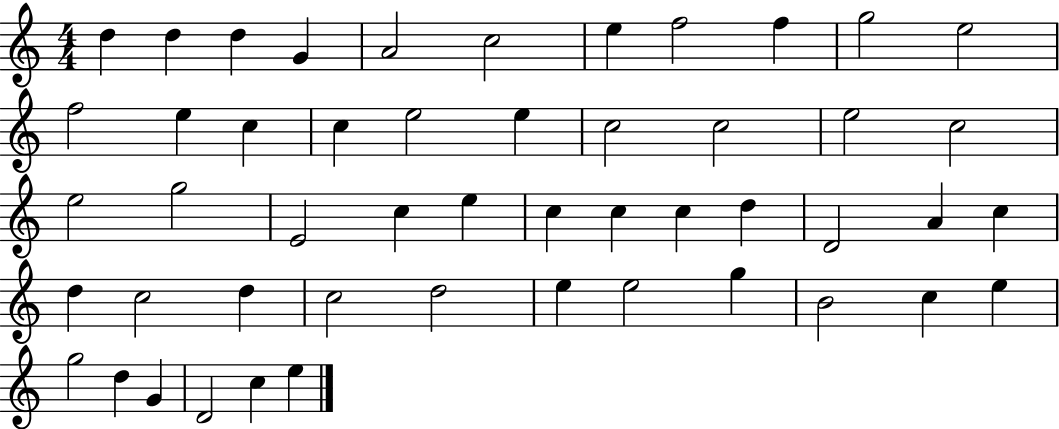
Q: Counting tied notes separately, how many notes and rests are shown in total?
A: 50